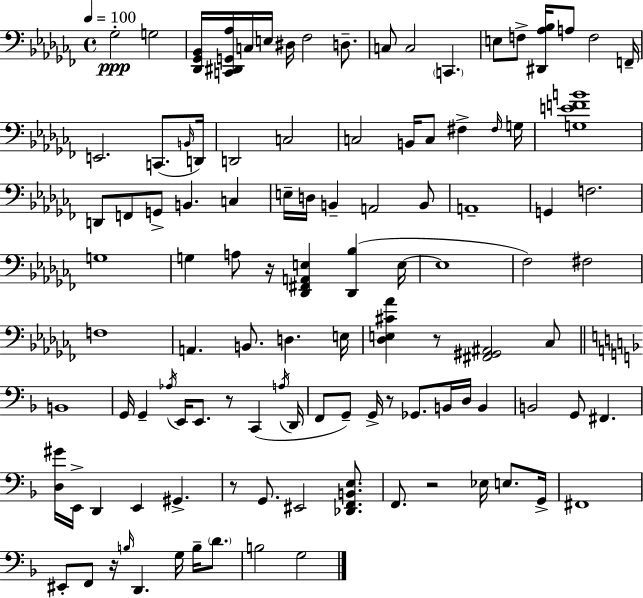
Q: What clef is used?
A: bass